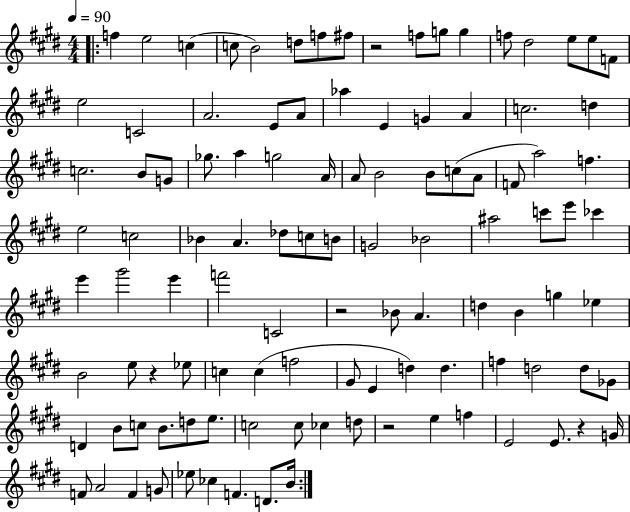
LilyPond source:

{
  \clef treble
  \numericTimeSignature
  \time 4/4
  \key e \major
  \tempo 4 = 90
  \repeat volta 2 { \bar ".|:" f''4 e''2 c''4( | c''8 b'2) d''8 f''8 fis''8 | r2 f''8 g''8 g''4 | f''8 dis''2 e''8 e''8 f'8 | \break e''2 c'2 | a'2. e'8 a'8 | aes''4 e'4 g'4 a'4 | c''2. d''4 | \break c''2. b'8 g'8 | ges''8. a''4 g''2 a'16 | a'8 b'2 b'8 c''8( a'8 | f'8 a''2) f''4. | \break e''2 c''2 | bes'4 a'4. des''8 c''8 b'8 | g'2 bes'2 | ais''2 c'''8 e'''8 ces'''4 | \break e'''4 gis'''2 e'''4 | f'''2 c'2 | r2 bes'8 a'4. | d''4 b'4 g''4 ees''4 | \break b'2 e''8 r4 ees''8 | c''4 c''4( f''2 | gis'8 e'4 d''4) d''4. | f''4 d''2 d''8 ges'8 | \break d'4 b'8 c''8 b'8. d''8 e''8. | c''2 c''8 ces''4 d''8 | r2 e''4 f''4 | e'2 e'8. r4 g'16 | \break f'8 a'2 f'4 g'8 | ees''8 ces''4 f'4. d'8. b'16 | }
}